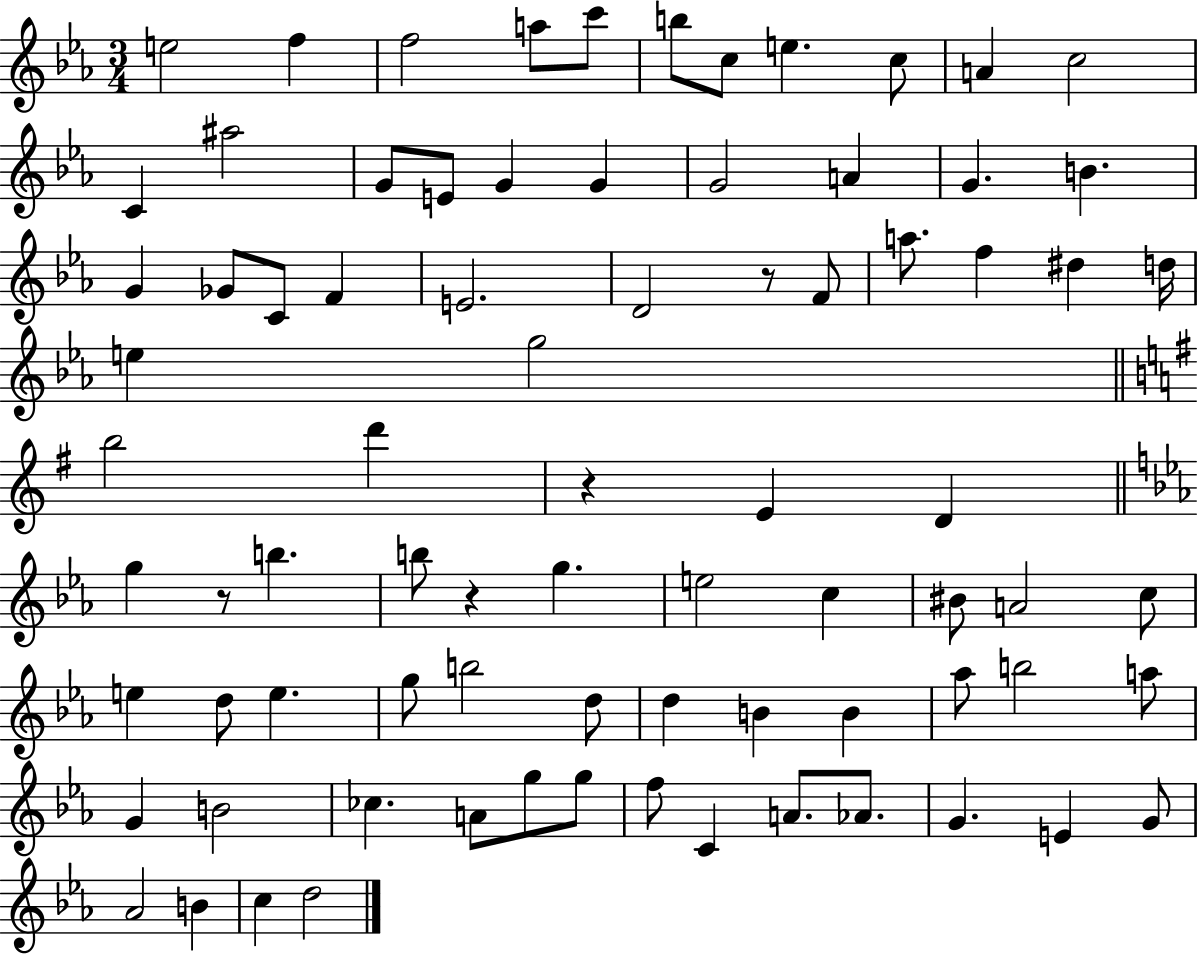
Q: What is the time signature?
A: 3/4